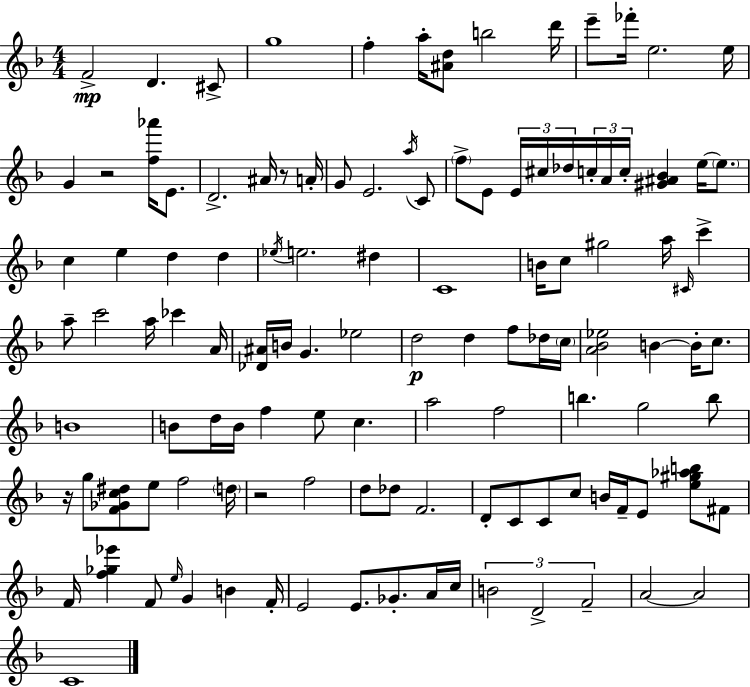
F4/h D4/q. C#4/e G5/w F5/q A5/s [A#4,D5]/e B5/h D6/s E6/e Fb6/s E5/h. E5/s G4/q R/h [F5,Ab6]/s E4/e. D4/h. A#4/s R/e A4/s G4/e E4/h. {A5/s} C4/e F5/e E4/e 3(E4/s C#5/s Db5/s) 3(C5/s A4/s C5/s) [G#4,A#4,Bb4]/q E5/s E5/e. C5/q E5/q D5/q D5/q {Eb5/s} E5/h. D#5/q C4/w B4/s C5/e G#5/h A5/s {C#4/s} C6/q A5/e C6/h A5/s Cb6/q A4/s [Db4,A#4]/s B4/s G4/q. Eb5/h D5/h D5/q F5/e Db5/s C5/s [A4,Bb4,Eb5]/h B4/q B4/s C5/e. B4/w B4/e D5/s B4/s F5/q E5/e C5/q. A5/h F5/h B5/q. G5/h B5/e R/s G5/e [F4,Gb4,C5,D#5]/e E5/e F5/h D5/s R/h F5/h D5/e Db5/e F4/h. D4/e C4/e C4/e C5/e B4/s F4/s E4/e [E5,G#5,Ab5,B5]/e F#4/e F4/s [F5,Gb5,Eb6]/q F4/e {E5/s} G4/q B4/q F4/s E4/h E4/e. Gb4/e. A4/s C5/s 3(B4/h D4/h F4/h) A4/h A4/h C4/w